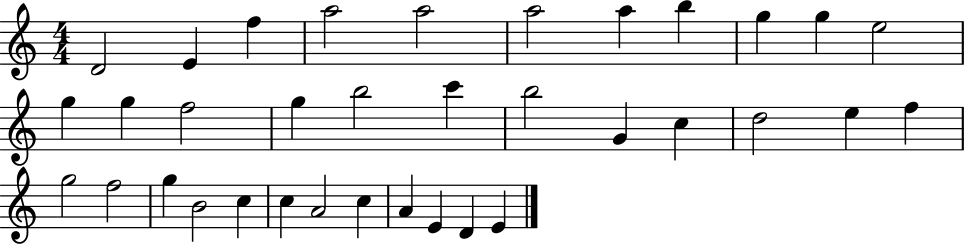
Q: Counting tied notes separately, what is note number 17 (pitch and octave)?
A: C6